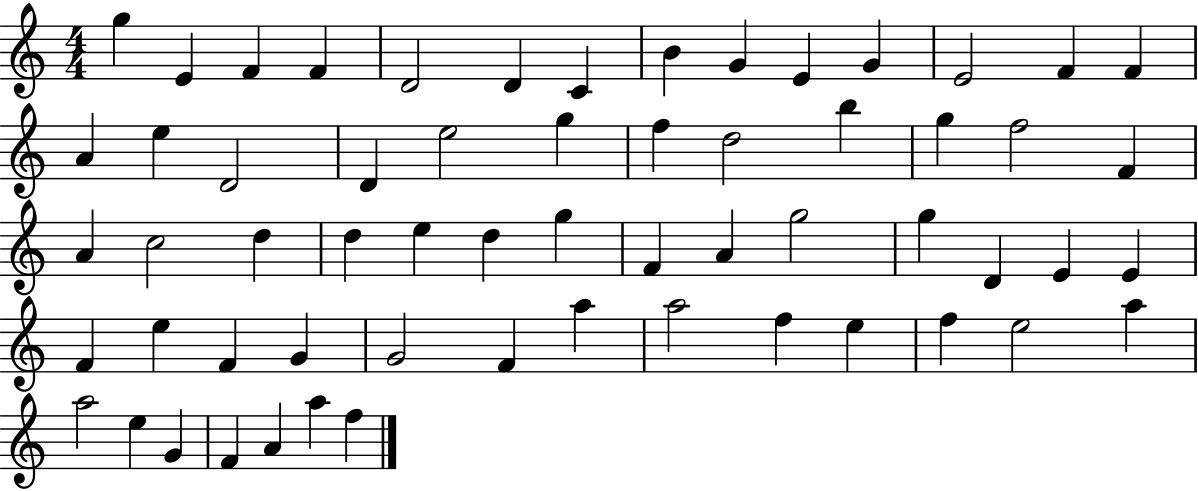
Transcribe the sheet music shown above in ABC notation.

X:1
T:
M:4/4
L:1/8
K:C
g2 E2 F2 F2 | D4 D2 C2 | B2 G2 E2 G2 | E4 F2 F2 |
A2 e2 D4 | D2 e4 g2 | f2 d4 b2 | g2 f4 F2 |
A2 c4 d2 | d2 e2 d2 g2 | F2 A2 g4 | g2 D2 E2 E2 |
F2 e2 F2 G2 | G4 F2 a2 | a4 f2 e2 | f2 e4 a2 |
a4 e2 G2 | F2 A2 a2 f2 |]